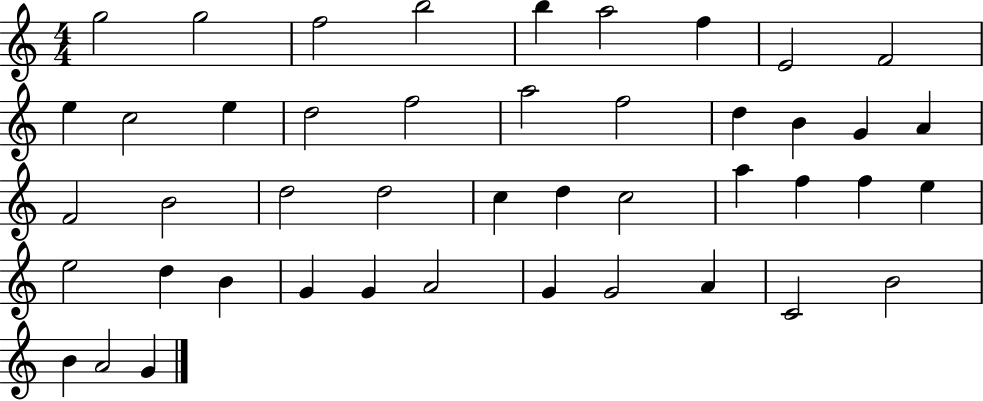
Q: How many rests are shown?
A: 0